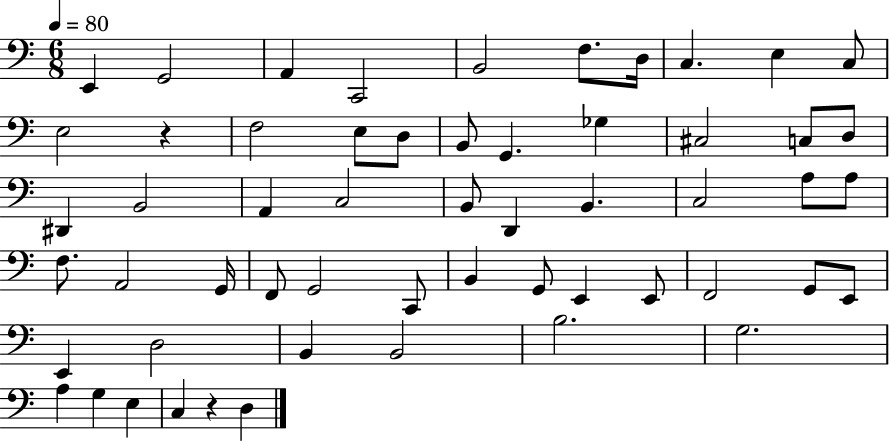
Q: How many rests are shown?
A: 2